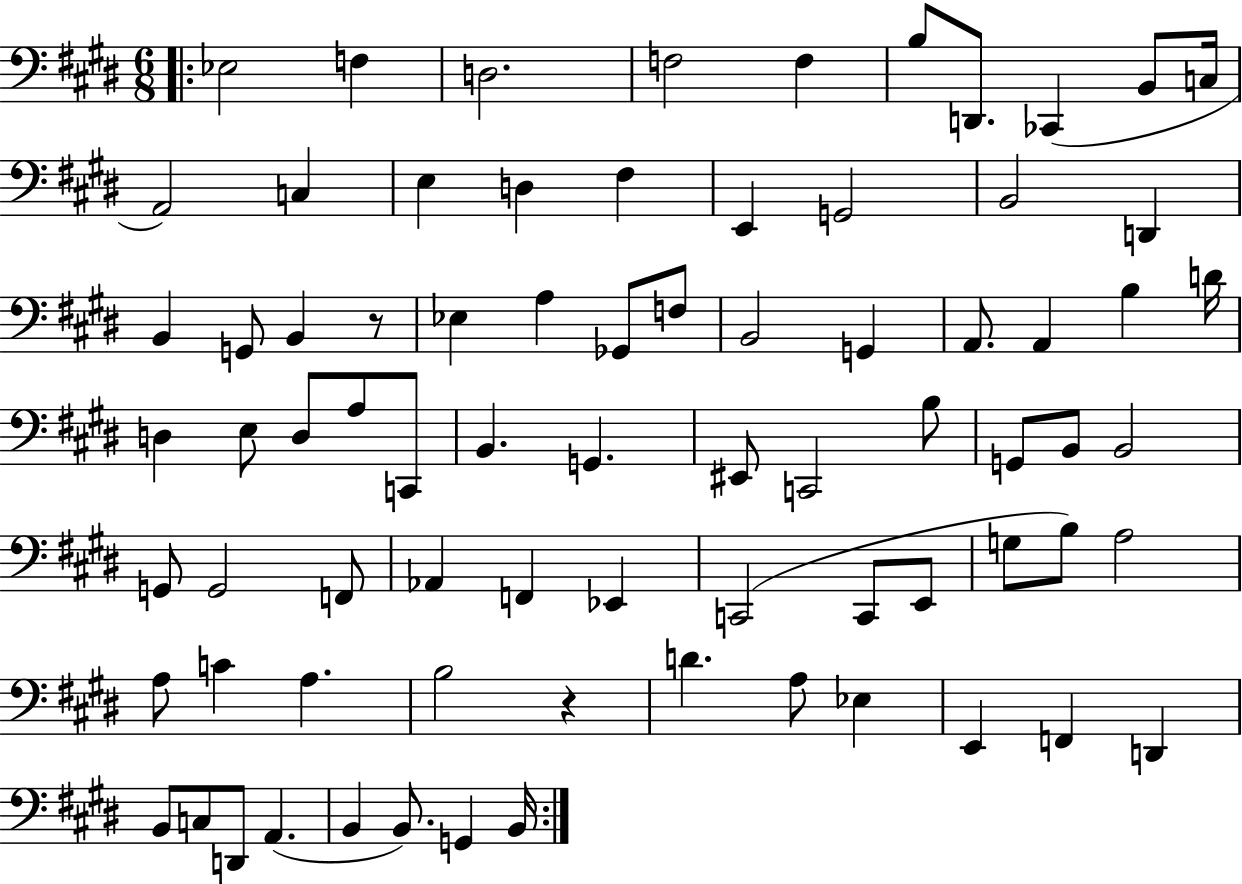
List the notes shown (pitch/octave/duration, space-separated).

Eb3/h F3/q D3/h. F3/h F3/q B3/e D2/e. Cb2/q B2/e C3/s A2/h C3/q E3/q D3/q F#3/q E2/q G2/h B2/h D2/q B2/q G2/e B2/q R/e Eb3/q A3/q Gb2/e F3/e B2/h G2/q A2/e. A2/q B3/q D4/s D3/q E3/e D3/e A3/e C2/e B2/q. G2/q. E#2/e C2/h B3/e G2/e B2/e B2/h G2/e G2/h F2/e Ab2/q F2/q Eb2/q C2/h C2/e E2/e G3/e B3/e A3/h A3/e C4/q A3/q. B3/h R/q D4/q. A3/e Eb3/q E2/q F2/q D2/q B2/e C3/e D2/e A2/q. B2/q B2/e. G2/q B2/s